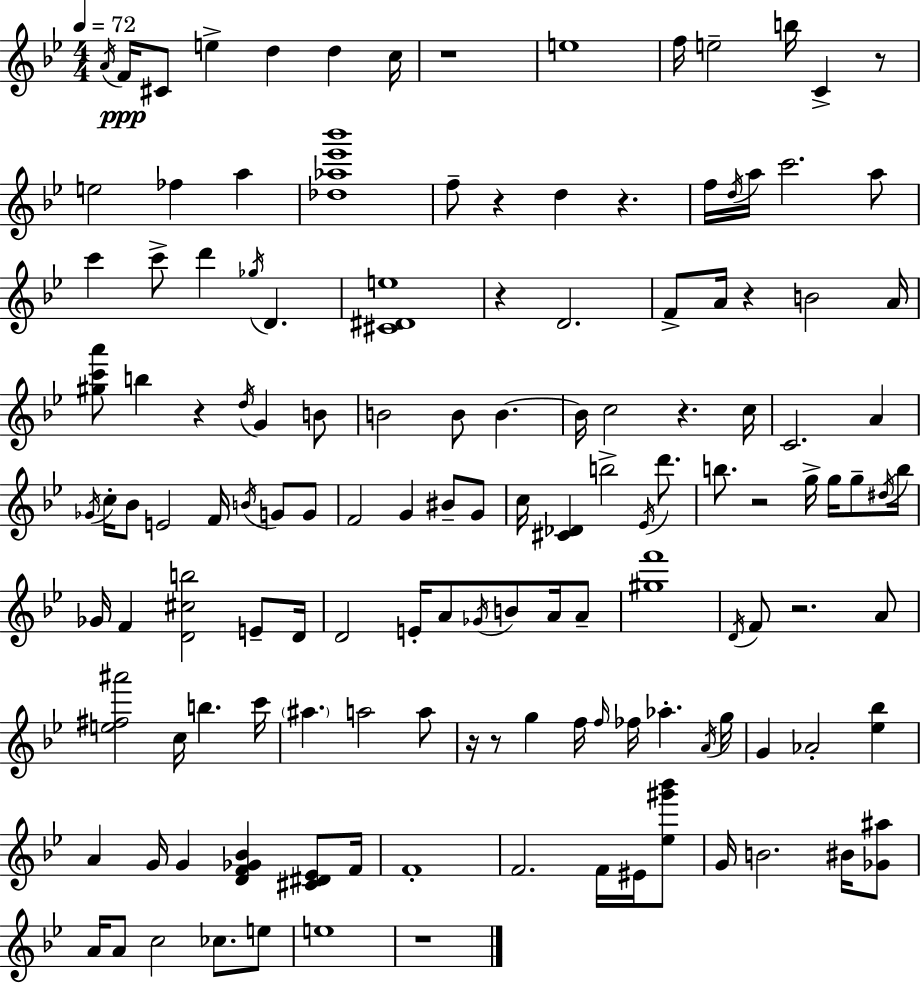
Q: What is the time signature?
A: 4/4